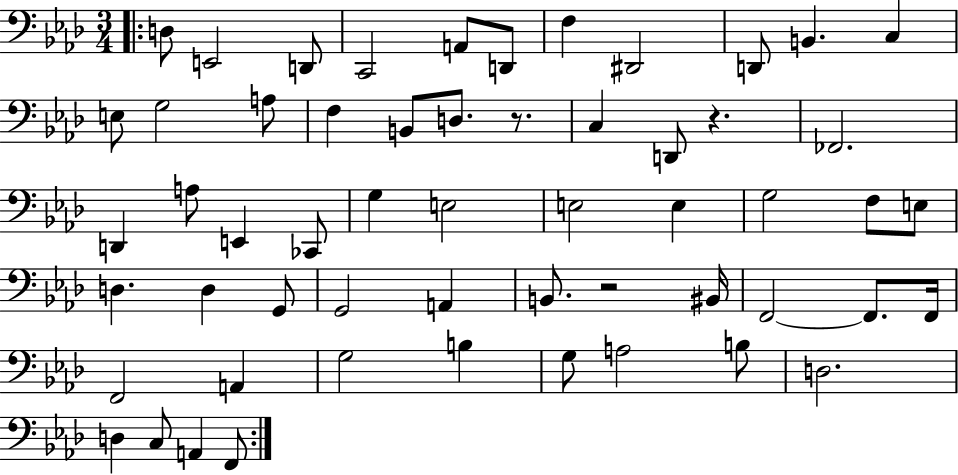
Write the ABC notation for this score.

X:1
T:
M:3/4
L:1/8
K:Ab clef=bass
|: =D, =E,,4 =D,, | C,,4 =A,, =D,, | F,2 ^D,,4 | =D,, =B,,3 C,2 |
=E, G,4 =A, | F,2 =B,, =D,3/2 z3/2 | C,2 =D,, z3 | _F,,6 |
=D,,2 =A, =E,,2 _C,, | G,2 =E,4 | =E,4 =E,2 | G,4 F, =E, |
=D,3 =D,2 G,, | G,,4 =A,,2 | =B,,3/2 z4 ^B,,/2 | F,,4- F,,3/2 F,,/2 |
F,,4 =A,,2 | G,4 =B,2 | G, =A,4 =B, | =D,6 |
=D,2 C, =A,,2 F,, :|